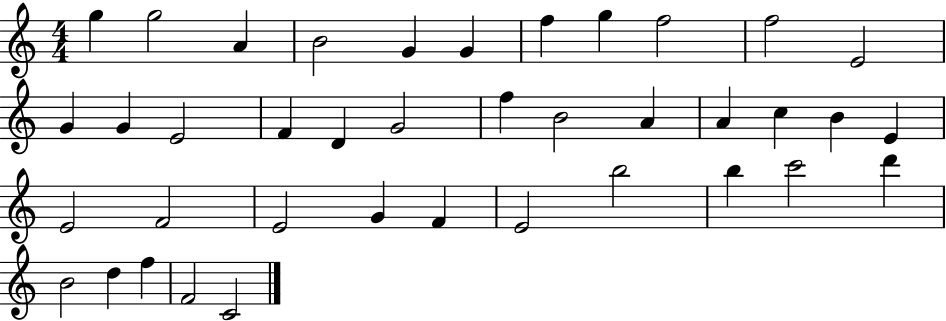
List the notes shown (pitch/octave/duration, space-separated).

G5/q G5/h A4/q B4/h G4/q G4/q F5/q G5/q F5/h F5/h E4/h G4/q G4/q E4/h F4/q D4/q G4/h F5/q B4/h A4/q A4/q C5/q B4/q E4/q E4/h F4/h E4/h G4/q F4/q E4/h B5/h B5/q C6/h D6/q B4/h D5/q F5/q F4/h C4/h